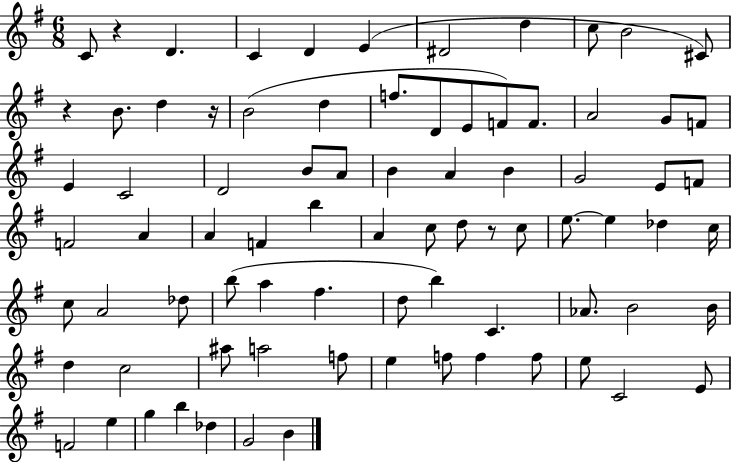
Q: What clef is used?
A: treble